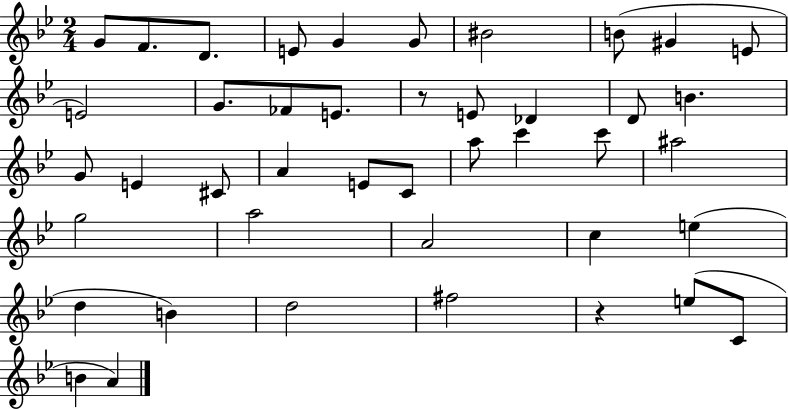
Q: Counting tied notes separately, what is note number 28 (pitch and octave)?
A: A#5